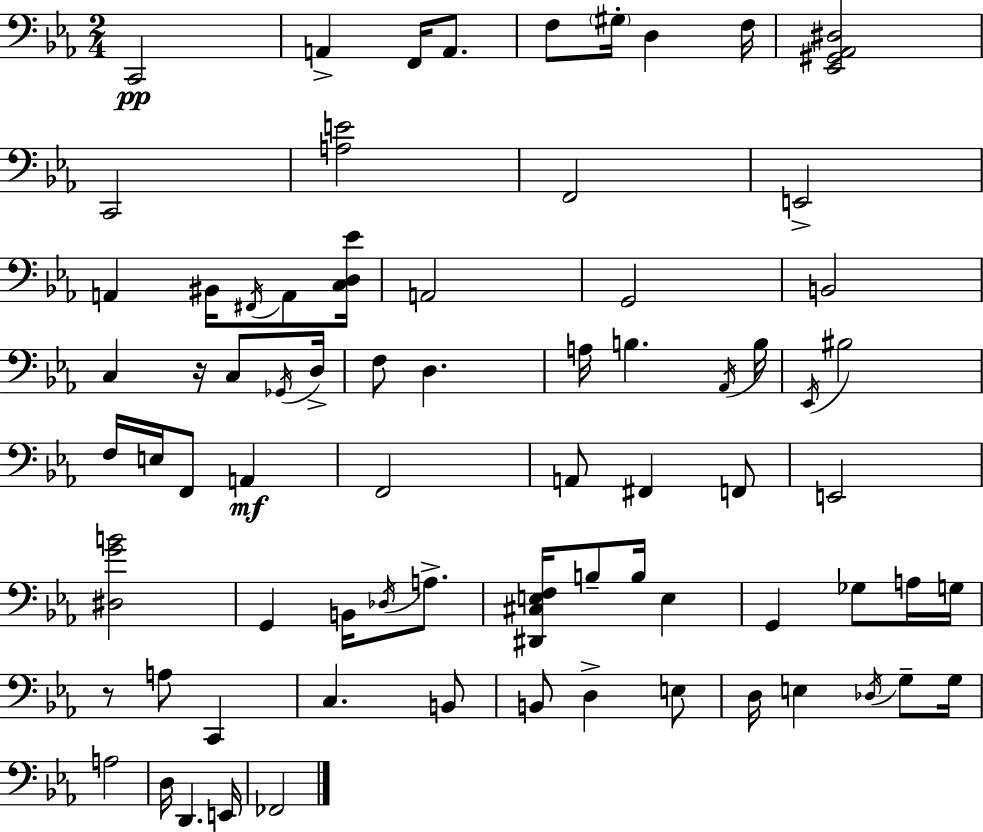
X:1
T:
M:2/4
L:1/8
K:Cm clef=bass
!pp!C,,4 | !accent!=A,,2 F,,/2 =A,,3/2 | F, .^G,/2 D,2 F,/2 | [E,,^G,,A,,^D,]4 |
C,,4 | [=A,=E]4 | F,,4 | !accent!=E,,4 |
=A,,2 ^B,,/2 {/^F,,/2} =A,, [C,D,E]/2 | =A,,4 | G,,4 | =B,,4 |
C,2 z/2 C, {/_G,,/2} !accent!D,/2 | F, D,3 | =A,/2 =B,3 {/_A,,/2} =B,/2 | {/E,,/2} ^B,4 |
F,/2 =E,/2 F,, !mf!=A,,2 | F,,4 | =A,, ^F,,2 =F,, | =E,,4 |
[^D,G=B]4 | G,,2 =B,,/2 {/_D,/2} !accent!=A,3/2 | [^D,,^C,=E,F,]/2 !tenuto!=B, =B,/2 =E,2 | G,,2 _G, =A,/2 =G,/2 |
z =A, C,,2 | C,3 =B,, | =B,, !accent!D,2 =E, | D,/2 =E,2 {/_D,/2} !tenuto!G, G,/2 |
=A,4 | D,/2 D,,3 =E,,/2 | _F,,4 |]